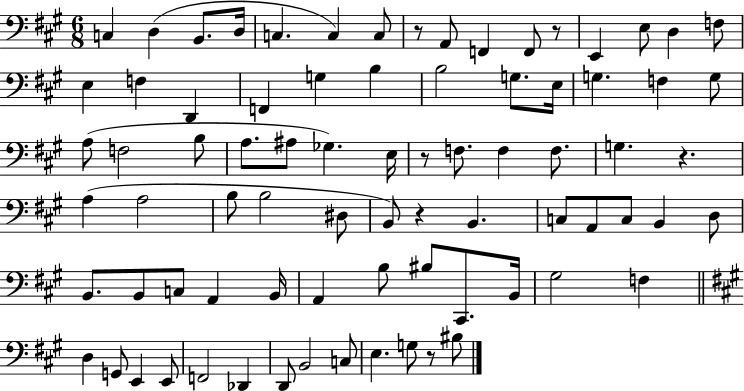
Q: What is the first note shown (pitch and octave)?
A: C3